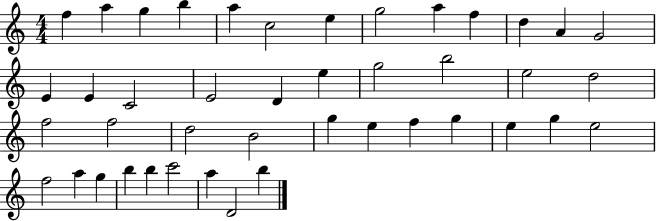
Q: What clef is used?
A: treble